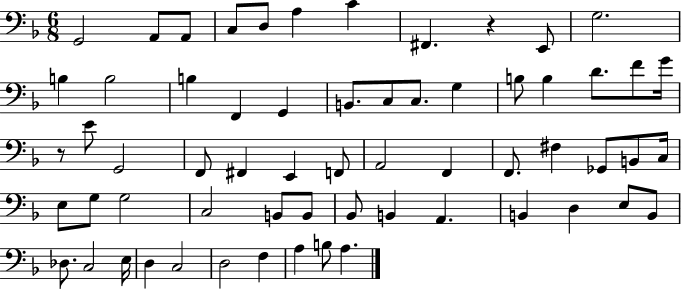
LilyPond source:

{
  \clef bass
  \numericTimeSignature
  \time 6/8
  \key f \major
  g,2 a,8 a,8 | c8 d8 a4 c'4 | fis,4. r4 e,8 | g2. | \break b4 b2 | b4 f,4 g,4 | b,8. c8 c8. g4 | b8 b4 d'8. f'8 g'16 | \break r8 e'8 g,2 | f,8 fis,4 e,4 f,8 | a,2 f,4 | f,8. fis4 ges,8 b,8 c16 | \break e8 g8 g2 | c2 b,8 b,8 | bes,8 b,4 a,4. | b,4 d4 e8 b,8 | \break des8. c2 e16 | d4 c2 | d2 f4 | a4 b8 a4. | \break \bar "|."
}